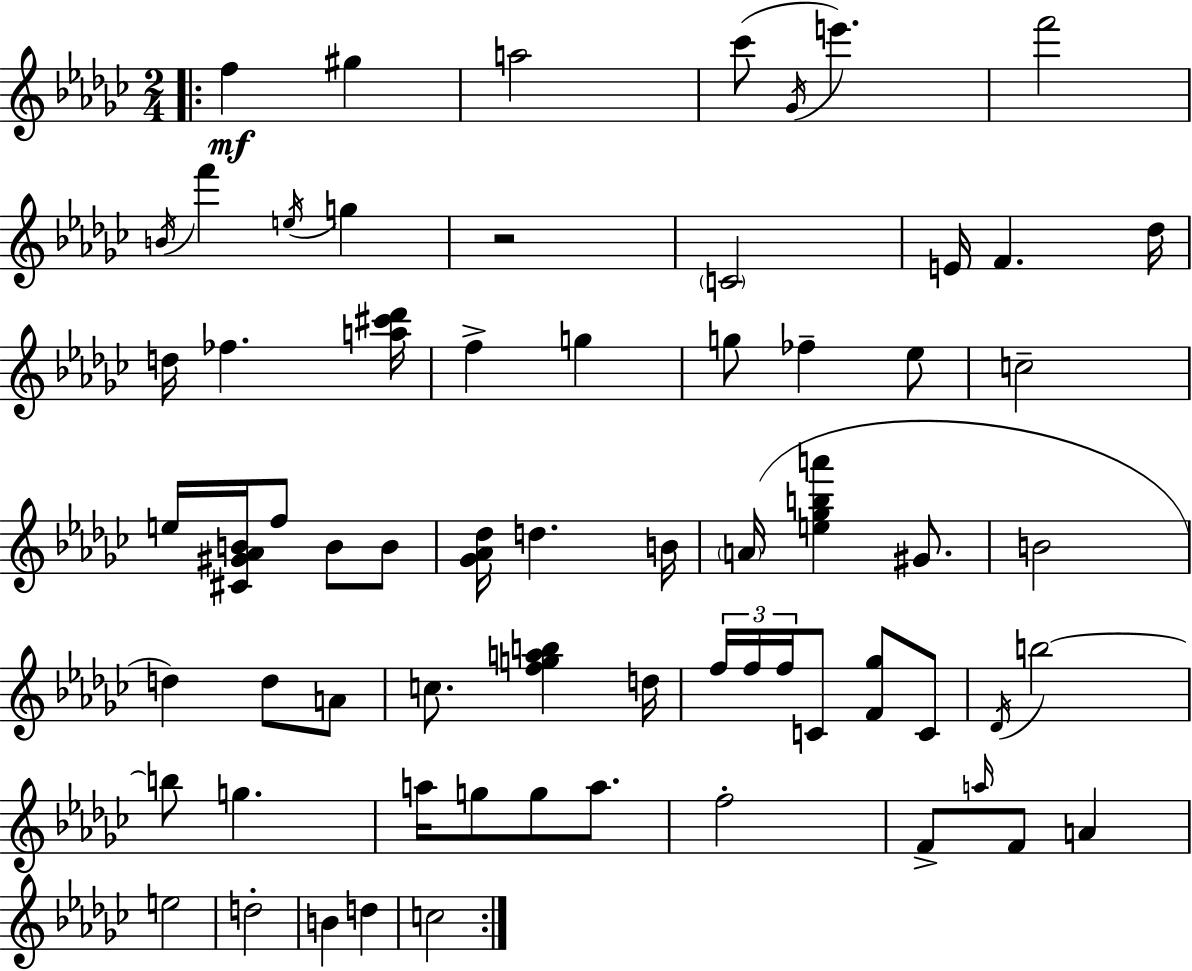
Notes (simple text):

F5/q G#5/q A5/h Cb6/e {Gb4/s} E6/q. F6/h {B4/s} F6/q {E5/s} G5/q R/h C4/h E4/s F4/q. Db5/s D5/s Fb5/q. [A5,C#6,Db6]/s F5/q G5/q G5/e Fb5/q Eb5/e C5/h E5/s [C#4,G#4,Ab4,B4]/s F5/e B4/e B4/e [Gb4,Ab4,Db5]/s D5/q. B4/s A4/s [E5,Gb5,B5,A6]/q G#4/e. B4/h D5/q D5/e A4/e C5/e. [F5,G5,A5,B5]/q D5/s 3(F5/s F5/s F5/s) C4/e [F4,Gb5]/e C4/e {Db4/s} B5/h B5/e G5/q. A5/s G5/e G5/e A5/e. F5/h F4/e {A5/s} F4/e A4/q E5/h D5/h B4/q D5/q C5/h